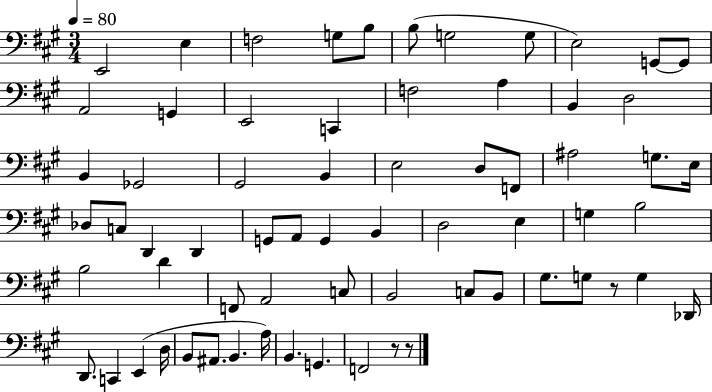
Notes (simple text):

E2/h E3/q F3/h G3/e B3/e B3/e G3/h G3/e E3/h G2/e G2/e A2/h G2/q E2/h C2/q F3/h A3/q B2/q D3/h B2/q Gb2/h G#2/h B2/q E3/h D3/e F2/e A#3/h G3/e. E3/s Db3/e C3/e D2/q D2/q G2/e A2/e G2/q B2/q D3/h E3/q G3/q B3/h B3/h D4/q F2/e A2/h C3/e B2/h C3/e B2/e G#3/e. G3/e R/e G3/q Db2/s D2/e. C2/q E2/q D3/s B2/e A#2/e. B2/q. A3/s B2/q. G2/q. F2/h R/e R/e